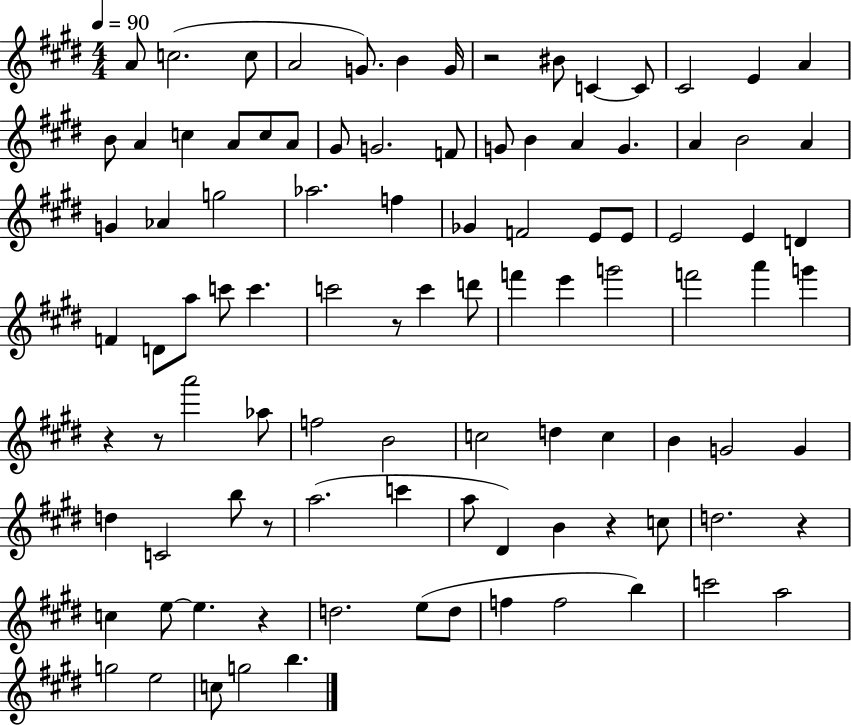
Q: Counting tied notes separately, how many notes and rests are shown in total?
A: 99